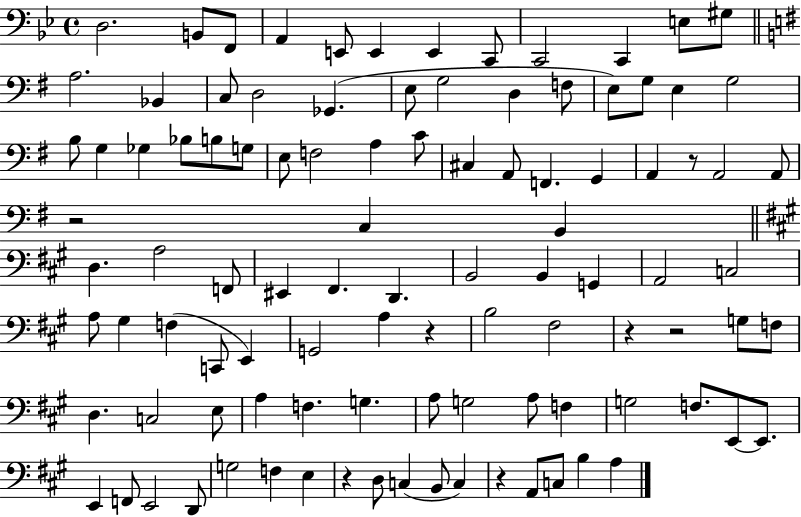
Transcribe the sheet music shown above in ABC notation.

X:1
T:
M:C
L:1/8
K:Bb clef=bass
D,6 =B,, F,, | A,,2 =E,, =E,,2 =E,,2 C,, | C,,4 C,,2 =E, ^G, ||
K:Em clef=bass
A,6 _B,,2 | C, D,4 (_G,,3 | E, G,4 D,2 =F, | E,) G, E,2 G,4 |
B, G,2 _G,2 _B, =B, =G, | E, =F,4 A,2 C | ^C,2 A,, =F,,3 G,,2 | A,,2 z A,,4 A,, |
z4 C,2 B,,2 ||
K:A clef=bass
D,3 A,4 =F,, | ^E,,2 F,,3 D,,3 | B,,4 B,,2 =G,,2 | A,,4 =C,4 |
A, G,2 (=F,2 =C,, E,,2) | =G,,4 A,2 z2 | B,4 F,4 | z2 z4 =G, =F, |
D,3 =C,4 E, | A,2 =F,3 =G,3 | A, =G,4 A, =F,2 | =G,4 =F,3/2 E,,- E,,3/2 |
E,,2 =F,, E,,4 D,, | =G,4 =F,2 E,2 | z2 D, (=C,2 B,, =C,2) | z2 A,, =C, B,2 A,2 |]